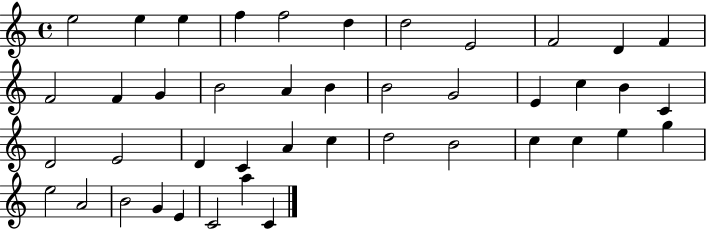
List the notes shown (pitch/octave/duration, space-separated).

E5/h E5/q E5/q F5/q F5/h D5/q D5/h E4/h F4/h D4/q F4/q F4/h F4/q G4/q B4/h A4/q B4/q B4/h G4/h E4/q C5/q B4/q C4/q D4/h E4/h D4/q C4/q A4/q C5/q D5/h B4/h C5/q C5/q E5/q G5/q E5/h A4/h B4/h G4/q E4/q C4/h A5/q C4/q